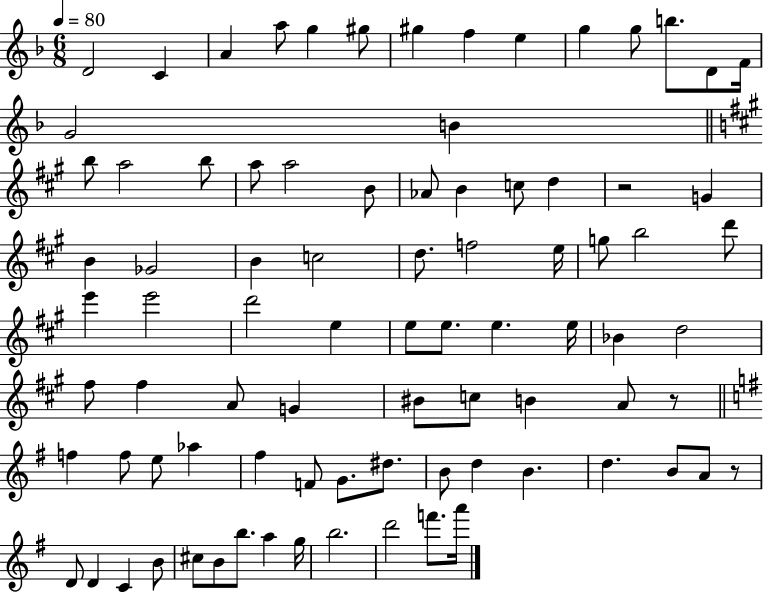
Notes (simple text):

D4/h C4/q A4/q A5/e G5/q G#5/e G#5/q F5/q E5/q G5/q G5/e B5/e. D4/e F4/s G4/h B4/q B5/e A5/h B5/e A5/e A5/h B4/e Ab4/e B4/q C5/e D5/q R/h G4/q B4/q Gb4/h B4/q C5/h D5/e. F5/h E5/s G5/e B5/h D6/e E6/q E6/h D6/h E5/q E5/e E5/e. E5/q. E5/s Bb4/q D5/h F#5/e F#5/q A4/e G4/q B#4/e C5/e B4/q A4/e R/e F5/q F5/e E5/e Ab5/q F#5/q F4/e G4/e. D#5/e. B4/e D5/q B4/q. D5/q. B4/e A4/e R/e D4/e D4/q C4/q B4/e C#5/e B4/e B5/e. A5/q G5/s B5/h. D6/h F6/e. A6/s